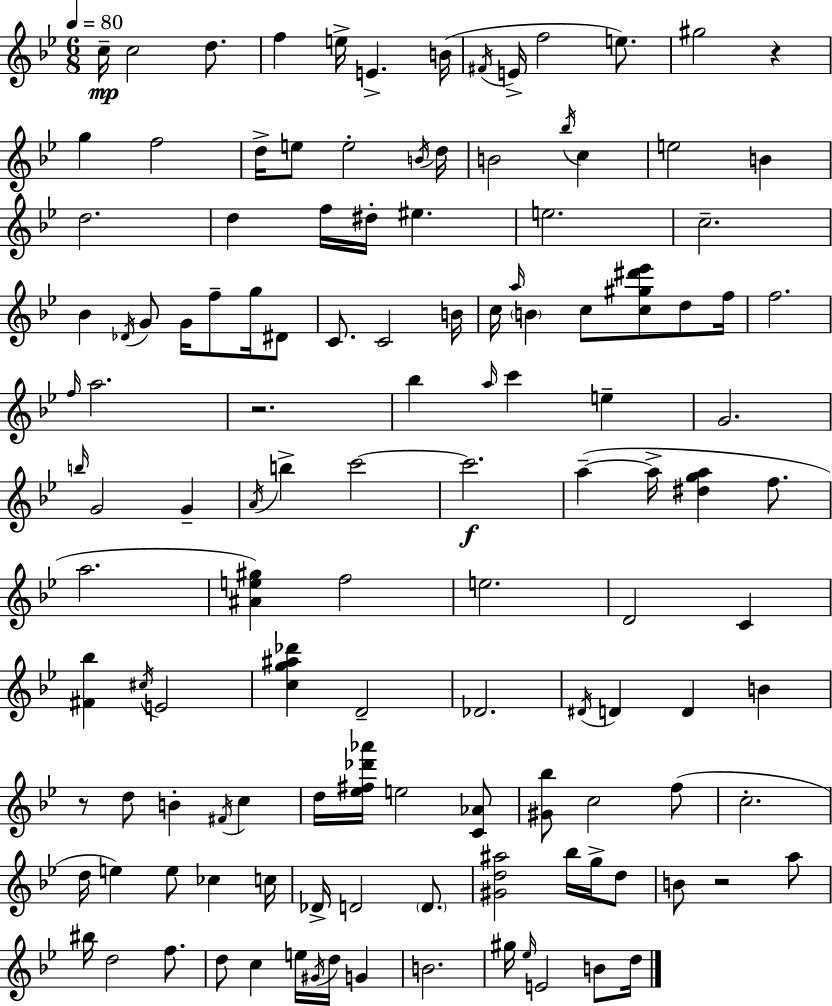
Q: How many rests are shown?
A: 4